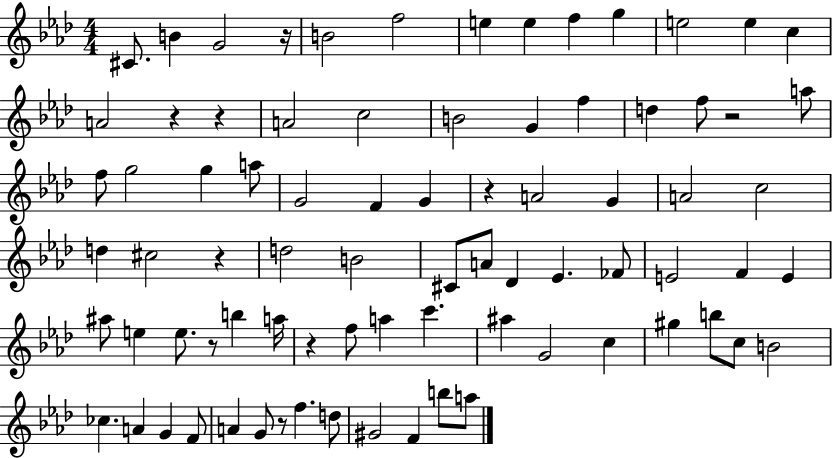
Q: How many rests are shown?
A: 9